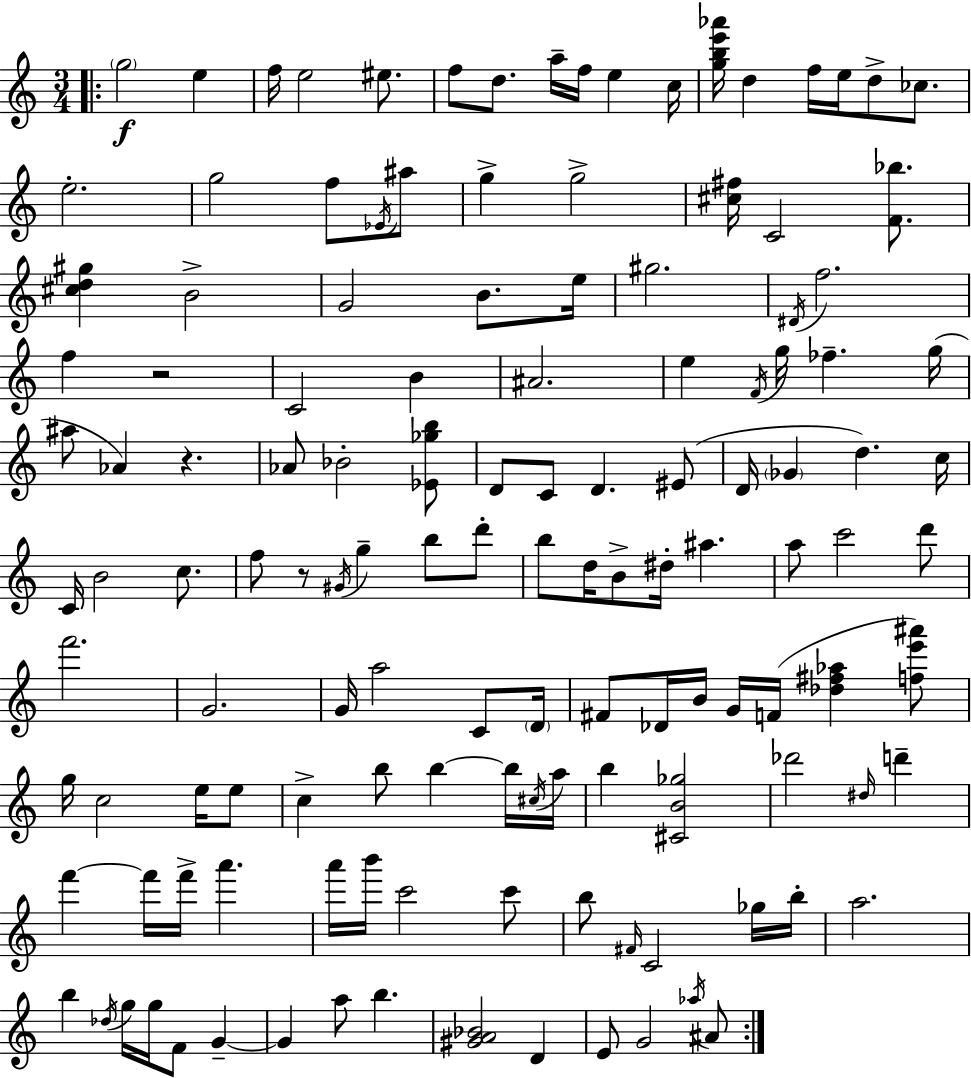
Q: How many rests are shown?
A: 3